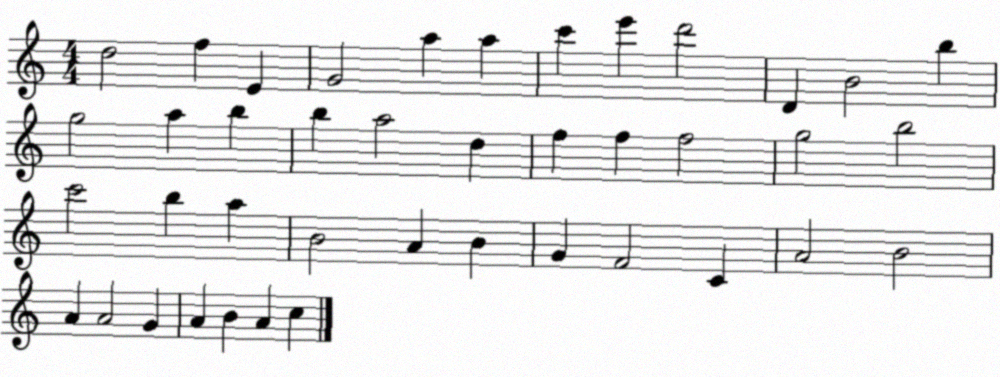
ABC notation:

X:1
T:
M:4/4
L:1/8
K:C
d4 f2 E2 | G4 a2 a2 | c'2 e'2 d'4 | D2 B4 b2 |
g4 a2 b2 | b2 a4 d2 | f2 f2 f4 | g4 b4 |
c'4 b2 a2 | B4 A2 B2 | G2 F4 C2 | A4 B4 |
A2 A4 G2 | A2 B2 A2 c2 |]